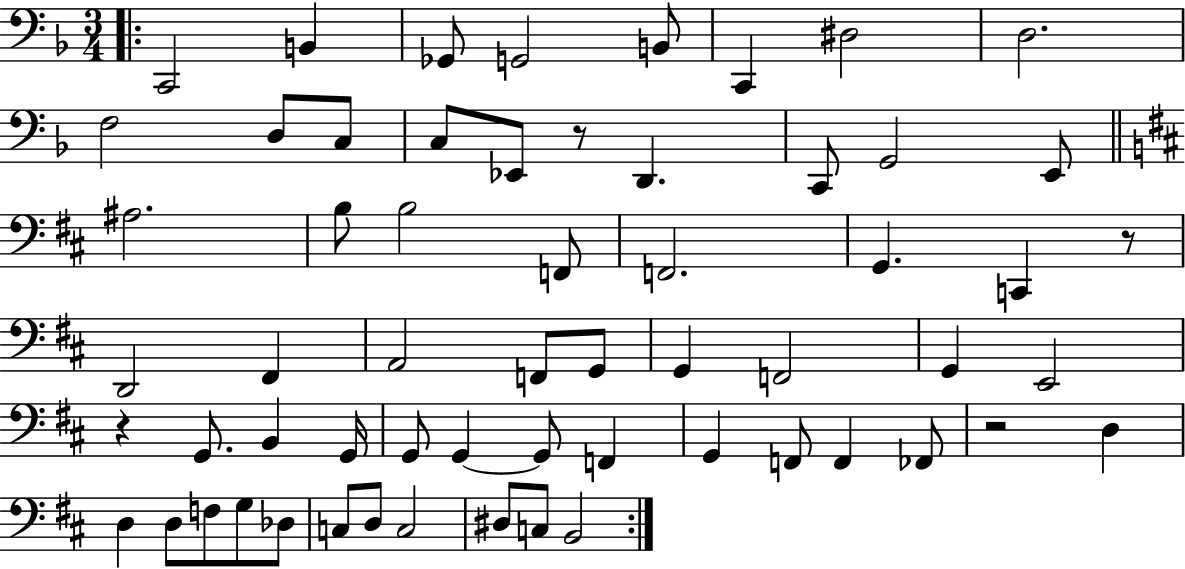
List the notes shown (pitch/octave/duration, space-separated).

C2/h B2/q Gb2/e G2/h B2/e C2/q D#3/h D3/h. F3/h D3/e C3/e C3/e Eb2/e R/e D2/q. C2/e G2/h E2/e A#3/h. B3/e B3/h F2/e F2/h. G2/q. C2/q R/e D2/h F#2/q A2/h F2/e G2/e G2/q F2/h G2/q E2/h R/q G2/e. B2/q G2/s G2/e G2/q G2/e F2/q G2/q F2/e F2/q Fb2/e R/h D3/q D3/q D3/e F3/e G3/e Db3/e C3/e D3/e C3/h D#3/e C3/e B2/h